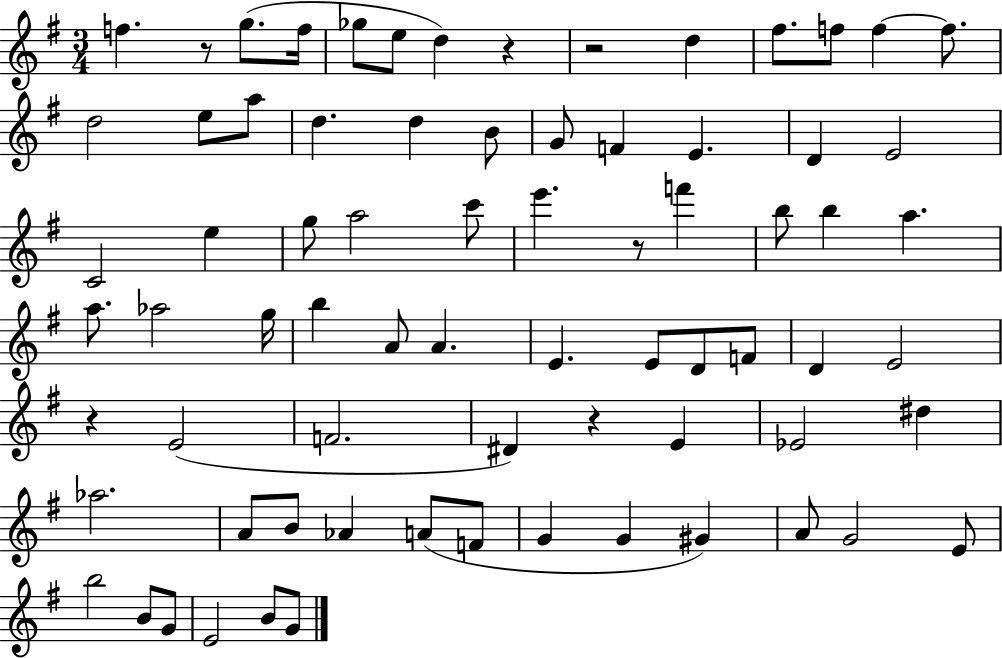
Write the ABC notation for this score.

X:1
T:
M:3/4
L:1/8
K:G
=f3 z (g3/2 =f/2 | _g e d2) z2 | z4 d2 | f3/2 =f =f2- =f3/2 |
d4 e a | d3 d2 B | G =F2 E3 | D2 E4 |
C4 e2 | g a4 c' | e'3 z =f'2 | b b2 a3 |
a3/2 _a4 g/2 | b2 A A3 | E3 E D =F | D2 E4 |
z2 (E4 | =F6 | ^D2) z2 E2 | _E4 ^d2 |
_a6 | A B _A2 (=A =F | G2 G2 ^G2) | A G4 E |
b4 B G | E4 B G |]